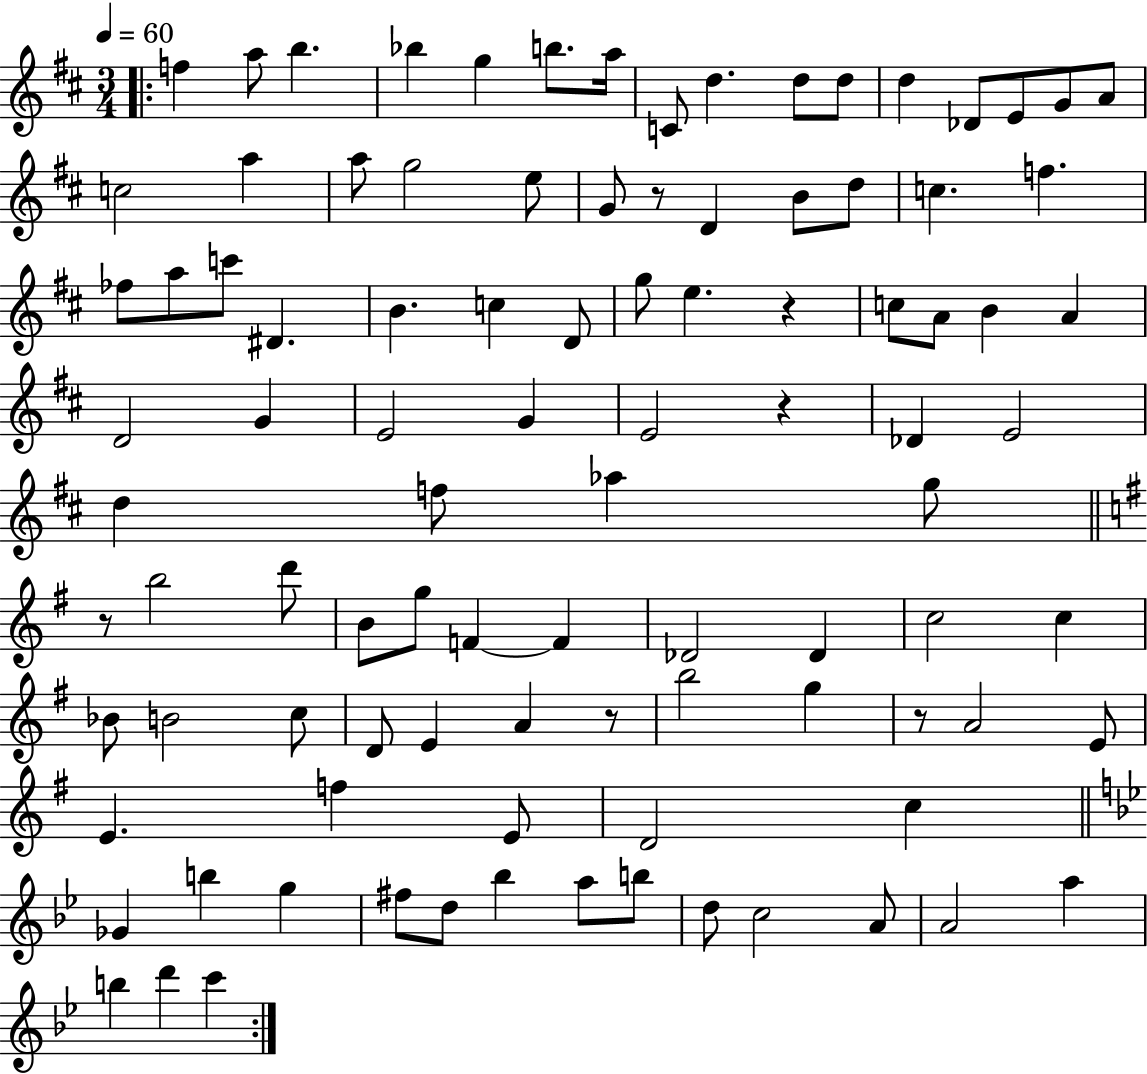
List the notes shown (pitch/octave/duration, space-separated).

F5/q A5/e B5/q. Bb5/q G5/q B5/e. A5/s C4/e D5/q. D5/e D5/e D5/q Db4/e E4/e G4/e A4/e C5/h A5/q A5/e G5/h E5/e G4/e R/e D4/q B4/e D5/e C5/q. F5/q. Fb5/e A5/e C6/e D#4/q. B4/q. C5/q D4/e G5/e E5/q. R/q C5/e A4/e B4/q A4/q D4/h G4/q E4/h G4/q E4/h R/q Db4/q E4/h D5/q F5/e Ab5/q G5/e R/e B5/h D6/e B4/e G5/e F4/q F4/q Db4/h Db4/q C5/h C5/q Bb4/e B4/h C5/e D4/e E4/q A4/q R/e B5/h G5/q R/e A4/h E4/e E4/q. F5/q E4/e D4/h C5/q Gb4/q B5/q G5/q F#5/e D5/e Bb5/q A5/e B5/e D5/e C5/h A4/e A4/h A5/q B5/q D6/q C6/q